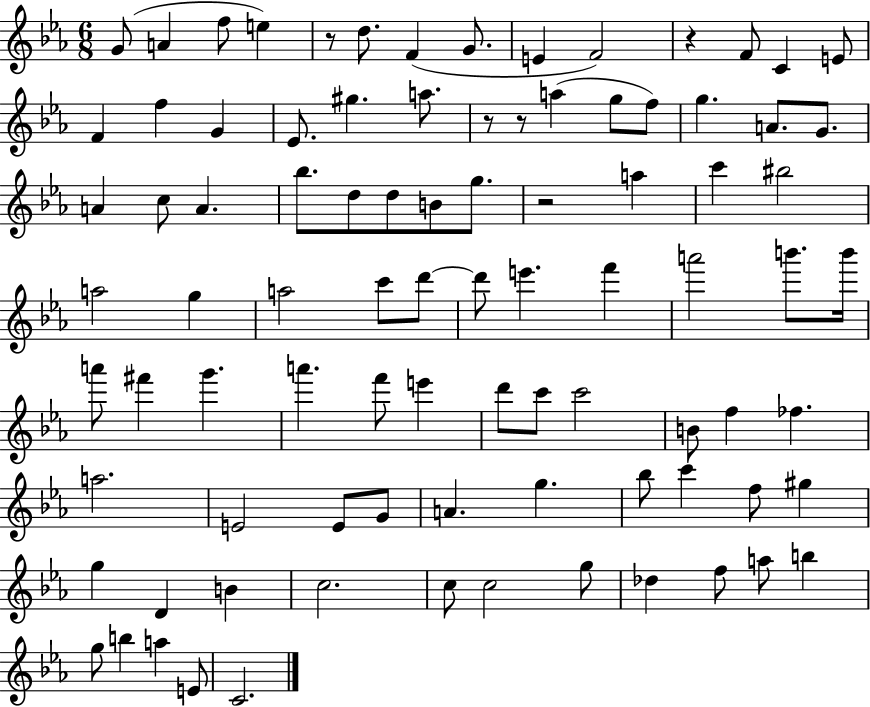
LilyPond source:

{
  \clef treble
  \numericTimeSignature
  \time 6/8
  \key ees \major
  g'8( a'4 f''8 e''4) | r8 d''8. f'4( g'8. | e'4 f'2) | r4 f'8 c'4 e'8 | \break f'4 f''4 g'4 | ees'8. gis''4. a''8. | r8 r8 a''4( g''8 f''8) | g''4. a'8. g'8. | \break a'4 c''8 a'4. | bes''8. d''8 d''8 b'8 g''8. | r2 a''4 | c'''4 bis''2 | \break a''2 g''4 | a''2 c'''8 d'''8~ | d'''8 e'''4. f'''4 | a'''2 b'''8. b'''16 | \break a'''8 fis'''4 g'''4. | a'''4. f'''8 e'''4 | d'''8 c'''8 c'''2 | b'8 f''4 fes''4. | \break a''2. | e'2 e'8 g'8 | a'4. g''4. | bes''8 c'''4 f''8 gis''4 | \break g''4 d'4 b'4 | c''2. | c''8 c''2 g''8 | des''4 f''8 a''8 b''4 | \break g''8 b''4 a''4 e'8 | c'2. | \bar "|."
}